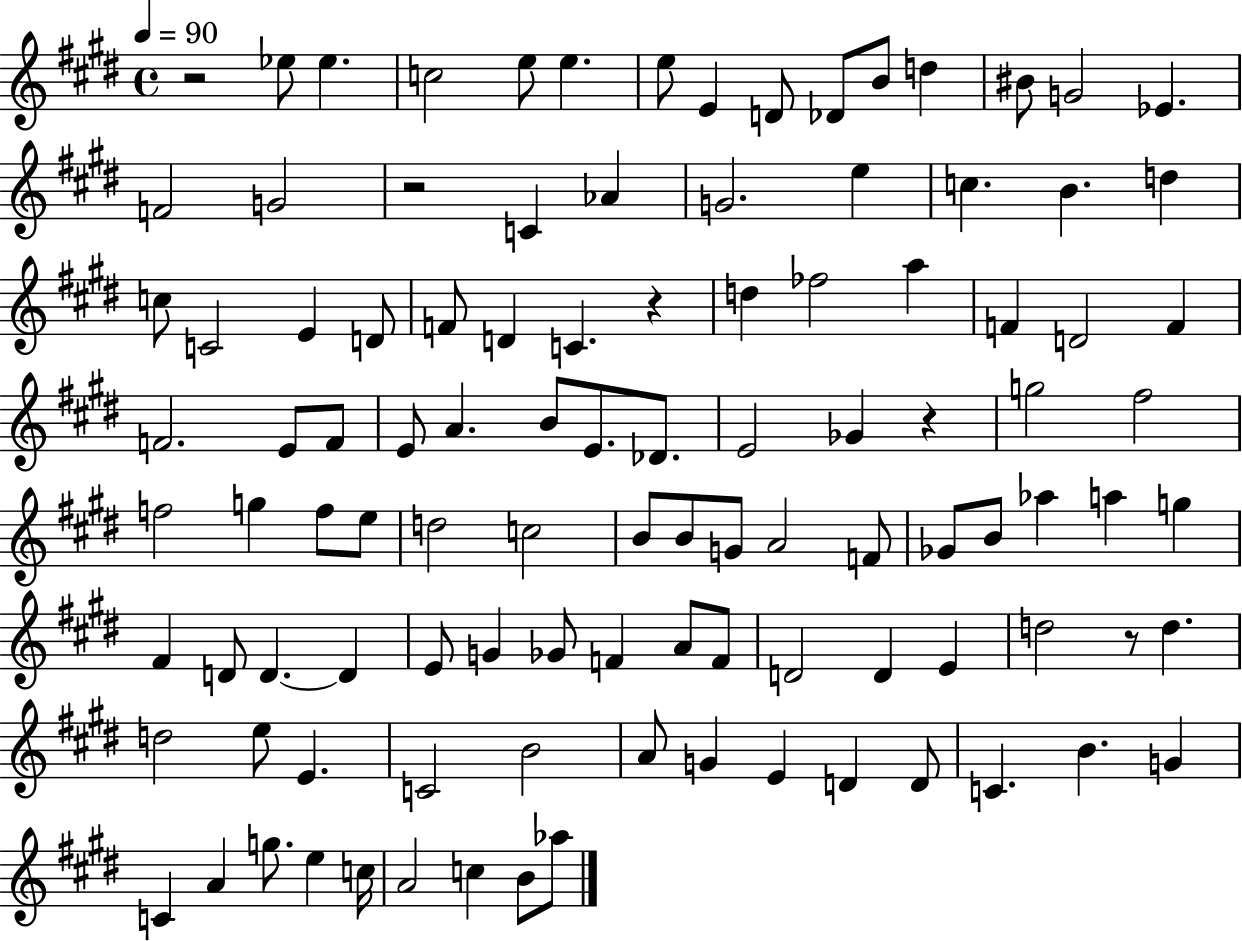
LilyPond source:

{
  \clef treble
  \time 4/4
  \defaultTimeSignature
  \key e \major
  \tempo 4 = 90
  r2 ees''8 ees''4. | c''2 e''8 e''4. | e''8 e'4 d'8 des'8 b'8 d''4 | bis'8 g'2 ees'4. | \break f'2 g'2 | r2 c'4 aes'4 | g'2. e''4 | c''4. b'4. d''4 | \break c''8 c'2 e'4 d'8 | f'8 d'4 c'4. r4 | d''4 fes''2 a''4 | f'4 d'2 f'4 | \break f'2. e'8 f'8 | e'8 a'4. b'8 e'8. des'8. | e'2 ges'4 r4 | g''2 fis''2 | \break f''2 g''4 f''8 e''8 | d''2 c''2 | b'8 b'8 g'8 a'2 f'8 | ges'8 b'8 aes''4 a''4 g''4 | \break fis'4 d'8 d'4.~ d'4 | e'8 g'4 ges'8 f'4 a'8 f'8 | d'2 d'4 e'4 | d''2 r8 d''4. | \break d''2 e''8 e'4. | c'2 b'2 | a'8 g'4 e'4 d'4 d'8 | c'4. b'4. g'4 | \break c'4 a'4 g''8. e''4 c''16 | a'2 c''4 b'8 aes''8 | \bar "|."
}